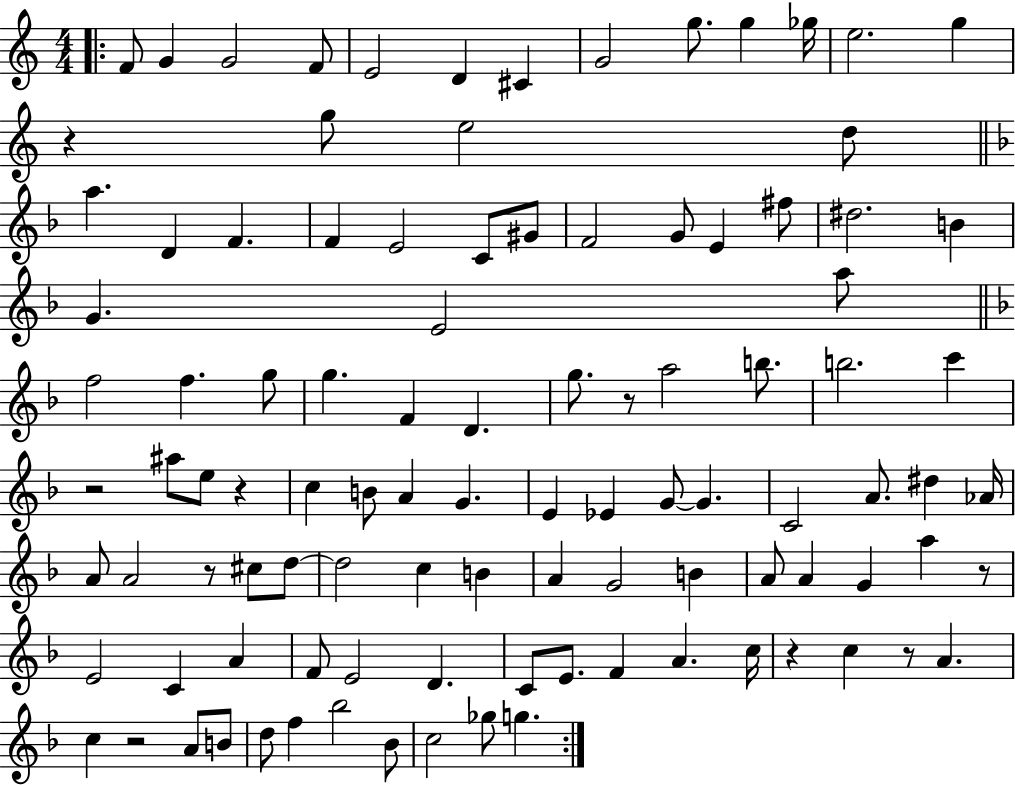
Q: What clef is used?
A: treble